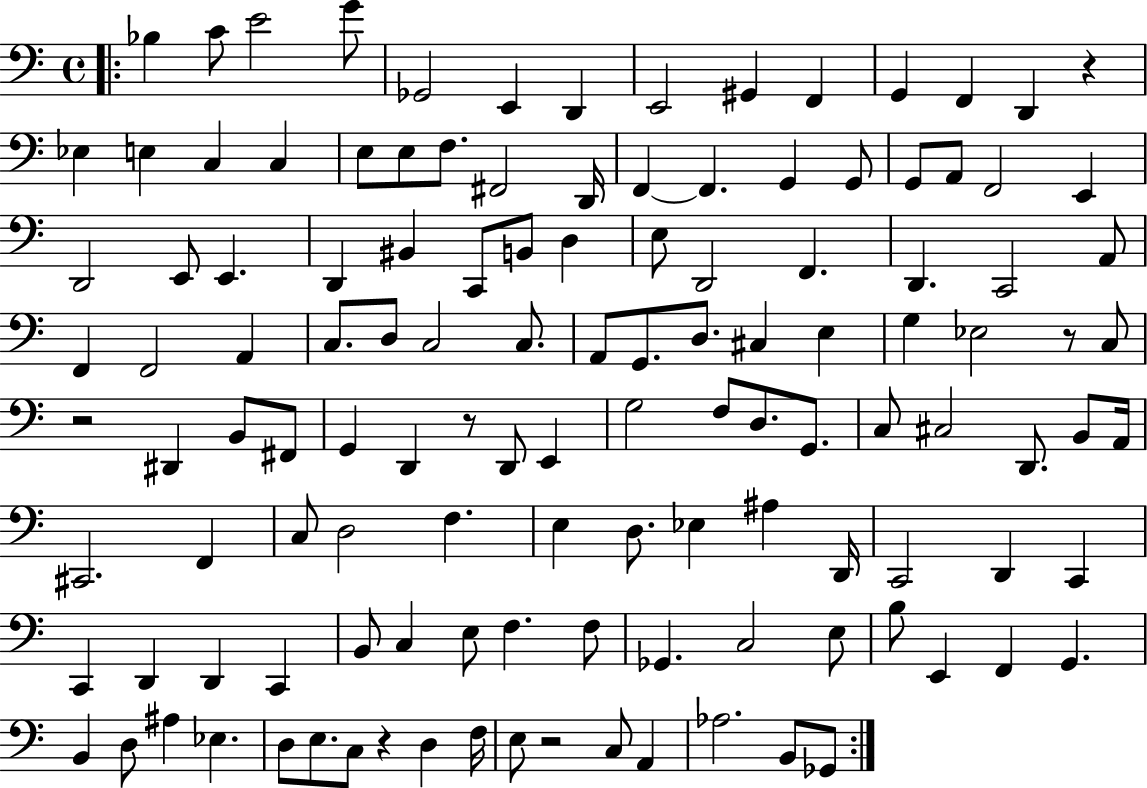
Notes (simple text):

Bb3/q C4/e E4/h G4/e Gb2/h E2/q D2/q E2/h G#2/q F2/q G2/q F2/q D2/q R/q Eb3/q E3/q C3/q C3/q E3/e E3/e F3/e. F#2/h D2/s F2/q F2/q. G2/q G2/e G2/e A2/e F2/h E2/q D2/h E2/e E2/q. D2/q B#2/q C2/e B2/e D3/q E3/e D2/h F2/q. D2/q. C2/h A2/e F2/q F2/h A2/q C3/e. D3/e C3/h C3/e. A2/e G2/e. D3/e. C#3/q E3/q G3/q Eb3/h R/e C3/e R/h D#2/q B2/e F#2/e G2/q D2/q R/e D2/e E2/q G3/h F3/e D3/e. G2/e. C3/e C#3/h D2/e. B2/e A2/s C#2/h. F2/q C3/e D3/h F3/q. E3/q D3/e. Eb3/q A#3/q D2/s C2/h D2/q C2/q C2/q D2/q D2/q C2/q B2/e C3/q E3/e F3/q. F3/e Gb2/q. C3/h E3/e B3/e E2/q F2/q G2/q. B2/q D3/e A#3/q Eb3/q. D3/e E3/e. C3/e R/q D3/q F3/s E3/e R/h C3/e A2/q Ab3/h. B2/e Gb2/e